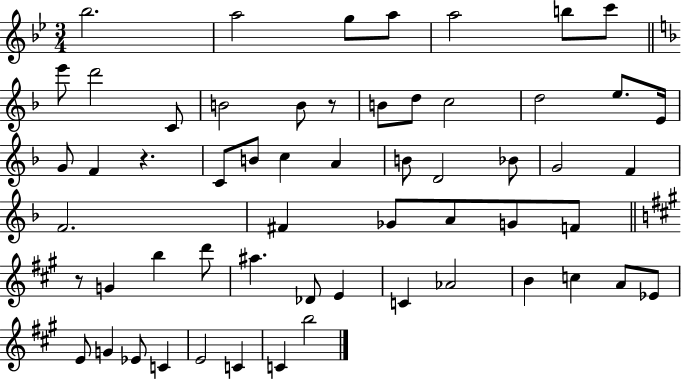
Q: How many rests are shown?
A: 3